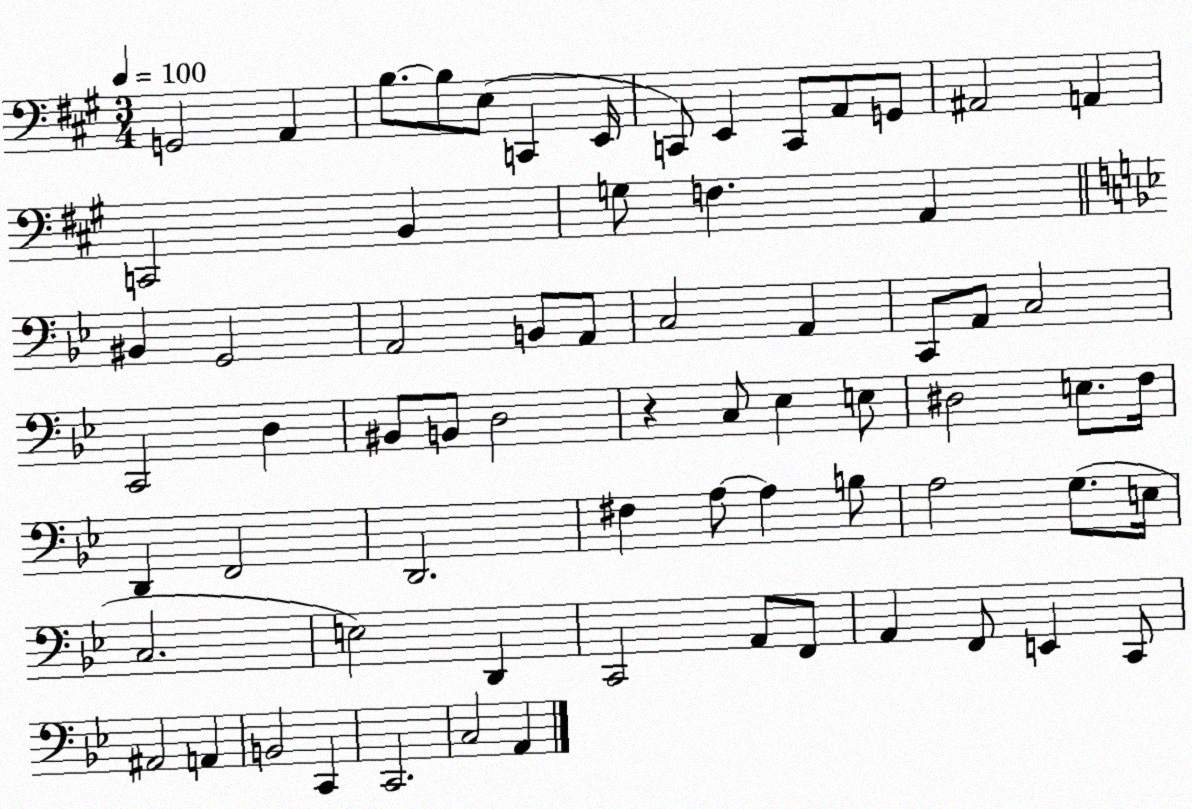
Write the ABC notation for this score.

X:1
T:
M:3/4
L:1/8
Q:1/4=100
K:A clef=bass
=G,,4 A,,2 | B,3/2- B, (E, =C,,2 E,,/2 | =C,,) E,,2 =C,, A,, =G,, | ^A,,4 =A,,2 |
=C,,4 B,,2 | =G, =F,3 A,,2 ||
K:Bb clef=bass
^B,,2 G,,4 | A,,4 =B,, A,, | C,4 A,,2 | C,, A,, C,4 |
C,,4 D,2 | ^B,, =B,, D,4 | z2 C, E,2 =E, | ^D,4 =E,3/2 F,/2 |
D,,2 F,,4 | D,,6 | ^F,2 A,- A,2 =B, | A,4 (G,3/2 =E,/2 |
C,6 | =E,4) D,,2 | C,,4 A,, F,, | A,,2 F,, =E,,2 C,, |
^A,,4 =A,,2 | =B,,4 C,,2 | C,,6 | C,4 A,,2 |]